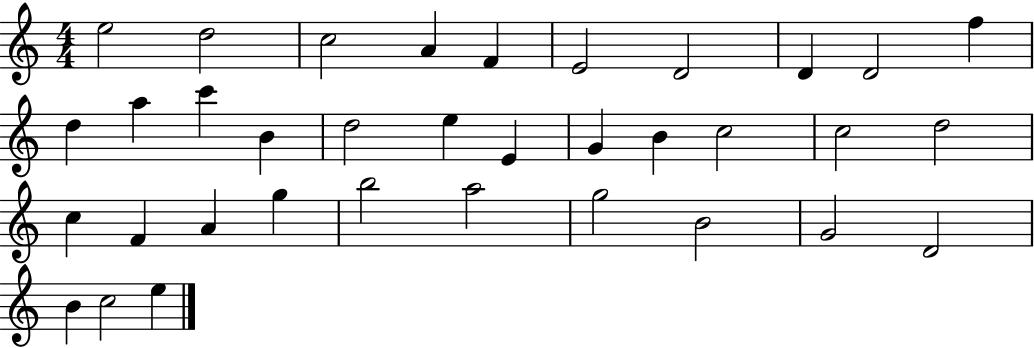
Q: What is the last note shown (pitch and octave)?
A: E5